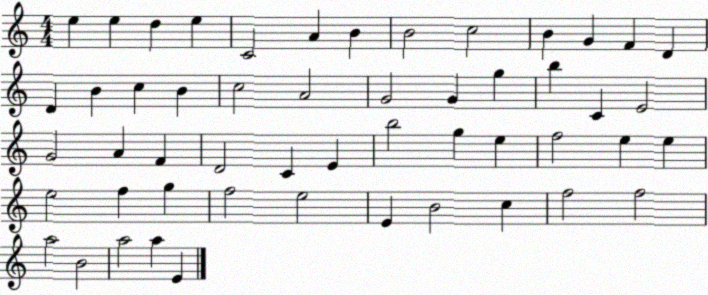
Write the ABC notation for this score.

X:1
T:
M:4/4
L:1/8
K:C
e2 e2 d2 e2 | C4 A2 B2 | B4 c4 | B2 G2 F2 D2 |
D2 B2 c2 B2 | c4 A4 | G4 G2 g2 | b2 C2 E4 |
G4 A2 F2 | D4 C2 E2 | b4 g2 e2 | f4 e2 e2 |
e4 f2 g2 | f4 e4 | E2 B4 c2 | f4 f4 |
a4 B4 | a4 a2 E2 |]